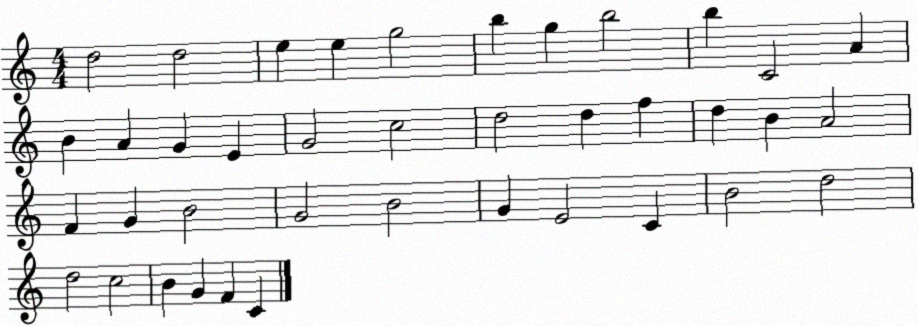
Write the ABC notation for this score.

X:1
T:
M:4/4
L:1/8
K:C
d4 d4 | e2 e2 g4 | b2 g2 b4 | b2 C4 A2 |
B2 A2 G2 E2 | G4 c4 | d4 d2 f2 | d2 B2 A4 |
F2 G2 B4 | G4 B4 | G2 E4 C2 | B4 d4 |
d4 c4 | B2 G2 F2 C2 |]